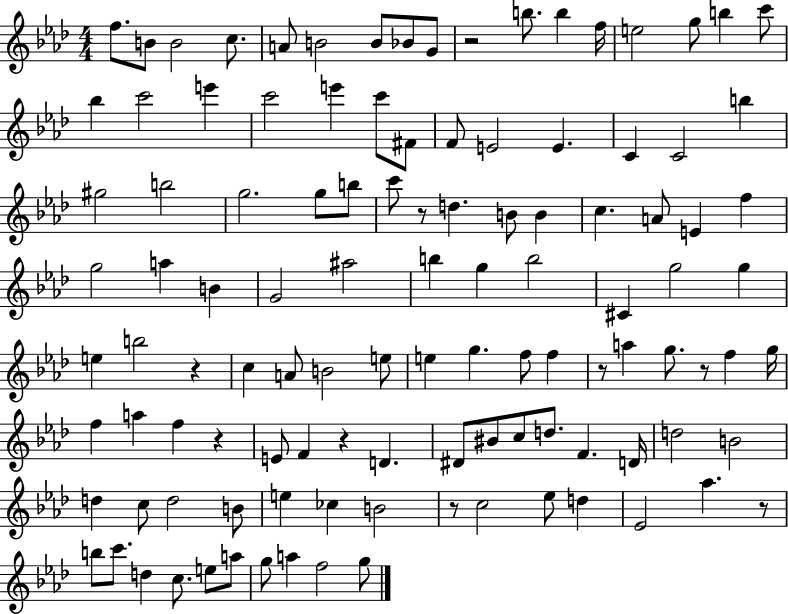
{
  \clef treble
  \numericTimeSignature
  \time 4/4
  \key aes \major
  f''8. b'8 b'2 c''8. | a'8 b'2 b'8 bes'8 g'8 | r2 b''8. b''4 f''16 | e''2 g''8 b''4 c'''8 | \break bes''4 c'''2 e'''4 | c'''2 e'''4 c'''8 fis'8 | f'8 e'2 e'4. | c'4 c'2 b''4 | \break gis''2 b''2 | g''2. g''8 b''8 | c'''8 r8 d''4. b'8 b'4 | c''4. a'8 e'4 f''4 | \break g''2 a''4 b'4 | g'2 ais''2 | b''4 g''4 b''2 | cis'4 g''2 g''4 | \break e''4 b''2 r4 | c''4 a'8 b'2 e''8 | e''4 g''4. f''8 f''4 | r8 a''4 g''8. r8 f''4 g''16 | \break f''4 a''4 f''4 r4 | e'8 f'4 r4 d'4. | dis'8 bis'8 c''8 d''8. f'4. d'16 | d''2 b'2 | \break d''4 c''8 d''2 b'8 | e''4 ces''4 b'2 | r8 c''2 ees''8 d''4 | ees'2 aes''4. r8 | \break b''8 c'''8. d''4 c''8. e''8 a''8 | g''8 a''4 f''2 g''8 | \bar "|."
}